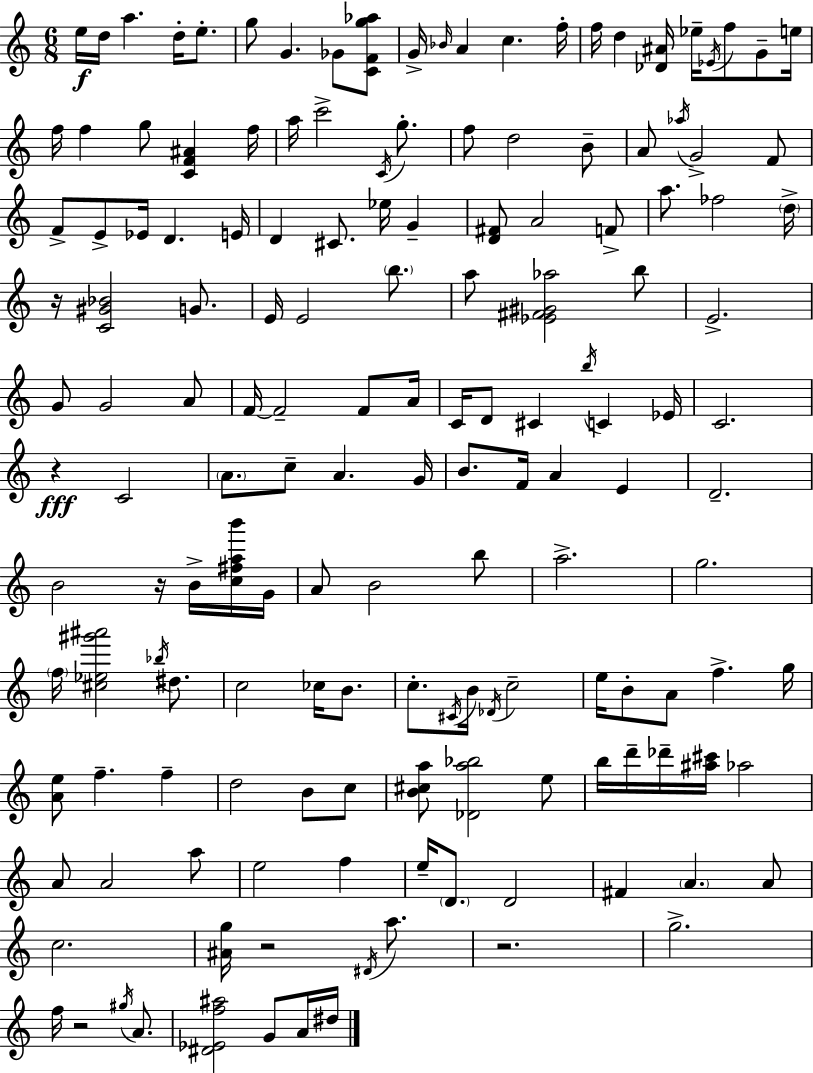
E5/s D5/s A5/q. D5/s E5/e. G5/e G4/q. Gb4/e [C4,F4,G5,Ab5]/e G4/s {Bb4/s} A4/q C5/q. F5/s F5/s D5/q [Db4,A#4]/s Eb5/s {Eb4/s} F5/e G4/e E5/s F5/s F5/q G5/e [C4,F4,A#4]/q F5/s A5/s C6/h {C4/s} G5/e. F5/e D5/h B4/e A4/e {Ab5/s} G4/h F4/e F4/e E4/e Eb4/s D4/q. E4/s D4/q C#4/e. Eb5/s G4/q [D4,F#4]/e A4/h F4/e A5/e. Fb5/h D5/s R/s [C4,G#4,Bb4]/h G4/e. E4/s E4/h B5/e. A5/e [Eb4,F#4,G#4,Ab5]/h B5/e E4/h. G4/e G4/h A4/e F4/s F4/h F4/e A4/s C4/s D4/e C#4/q {B5/s} C4/q Eb4/s C4/h. R/q C4/h A4/e. C5/e A4/q. G4/s B4/e. F4/s A4/q E4/q D4/h. B4/h R/s B4/s [C5,F#5,A5,B6]/s G4/s A4/e B4/h B5/e A5/h. G5/h. F5/s [C#5,Eb5,G#6,A#6]/h {Bb5/s} D#5/e. C5/h Cb5/s B4/e. C5/e. {C#4/s} B4/s {Db4/s} C5/h E5/s B4/e A4/e F5/q. G5/s [A4,E5]/e F5/q. F5/q D5/h B4/e C5/e [B4,C#5,A5]/e [Db4,A5,Bb5]/h E5/e B5/s D6/s Db6/s [A#5,C#6]/s Ab5/h A4/e A4/h A5/e E5/h F5/q E5/s D4/e. D4/h F#4/q A4/q. A4/e C5/h. [A#4,G5]/s R/h {D#4/s} A5/e. R/h. G5/h. F5/s R/h {G#5/s} A4/e. [D#4,Eb4,F5,A#5]/h G4/e A4/s D#5/s